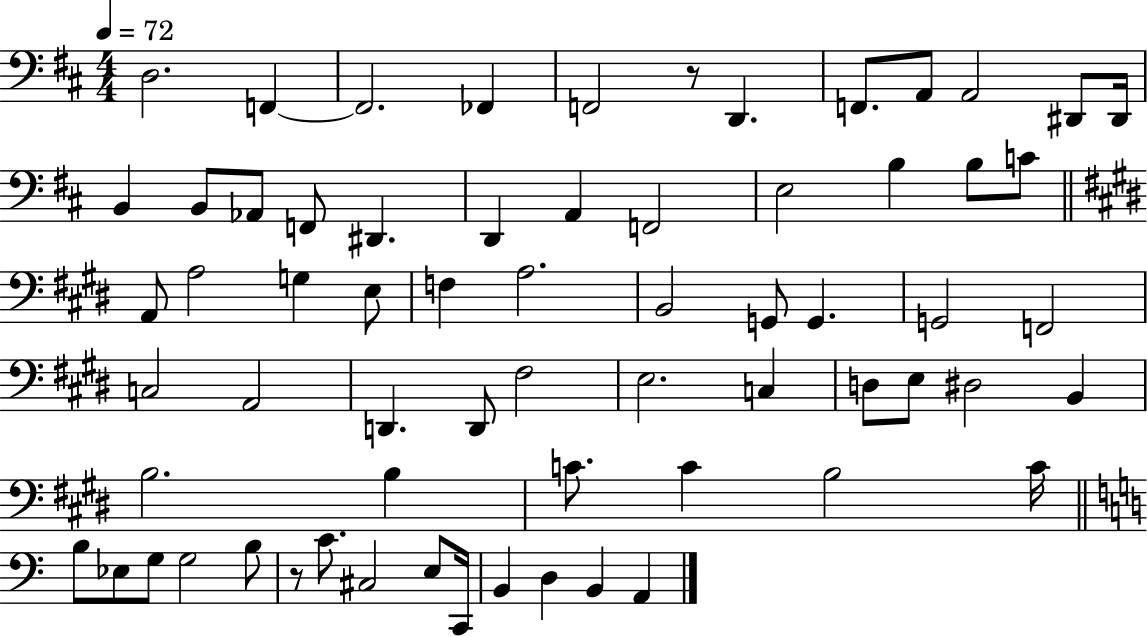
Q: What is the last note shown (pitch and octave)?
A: A2